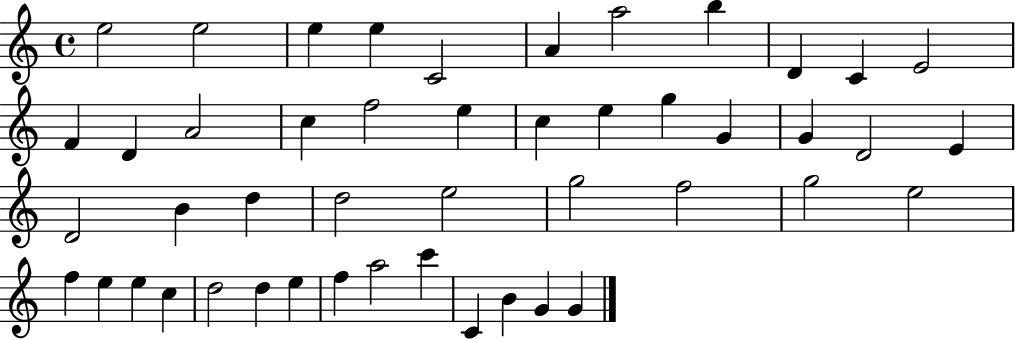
E5/h E5/h E5/q E5/q C4/h A4/q A5/h B5/q D4/q C4/q E4/h F4/q D4/q A4/h C5/q F5/h E5/q C5/q E5/q G5/q G4/q G4/q D4/h E4/q D4/h B4/q D5/q D5/h E5/h G5/h F5/h G5/h E5/h F5/q E5/q E5/q C5/q D5/h D5/q E5/q F5/q A5/h C6/q C4/q B4/q G4/q G4/q